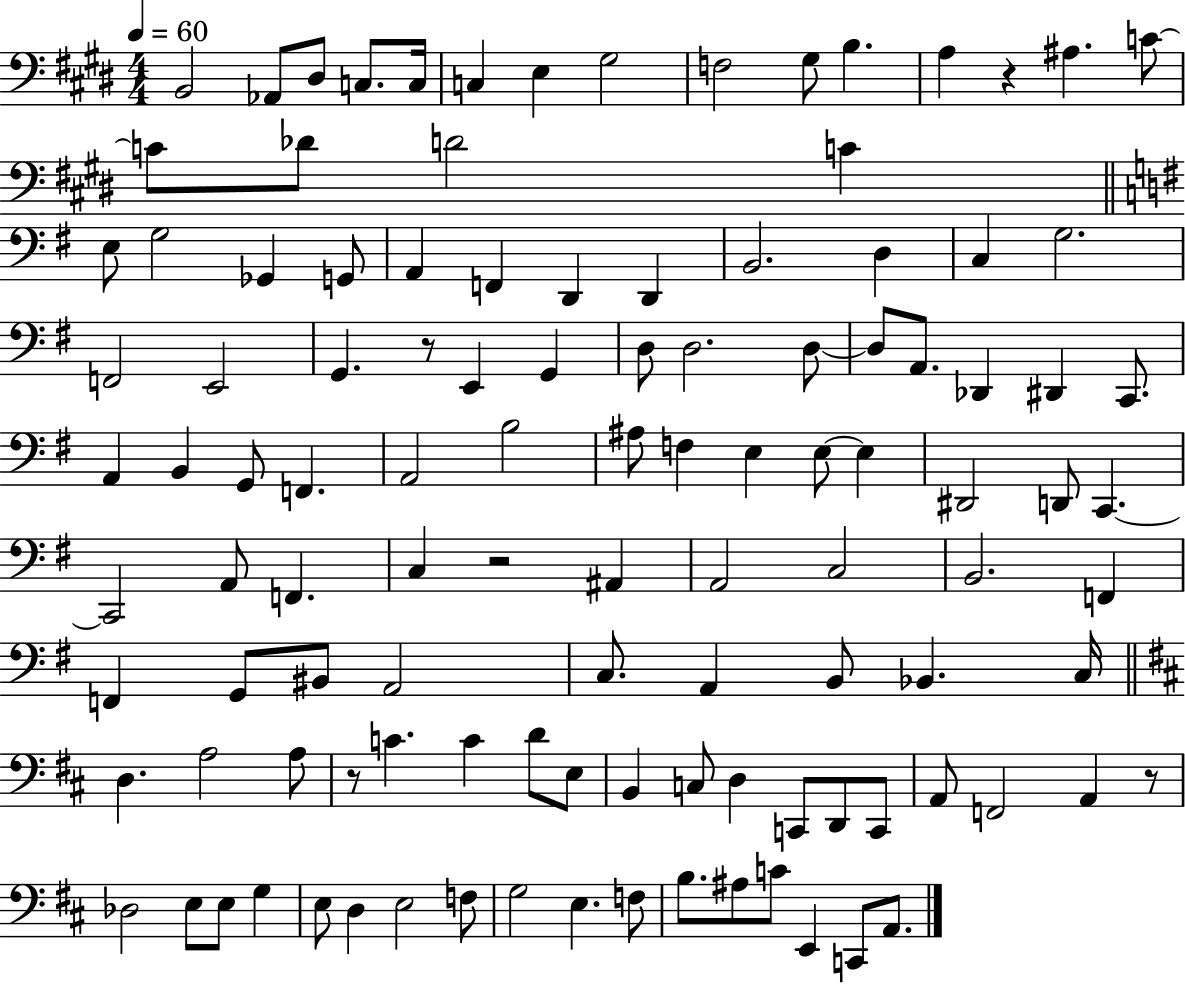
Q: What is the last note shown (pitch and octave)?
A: A2